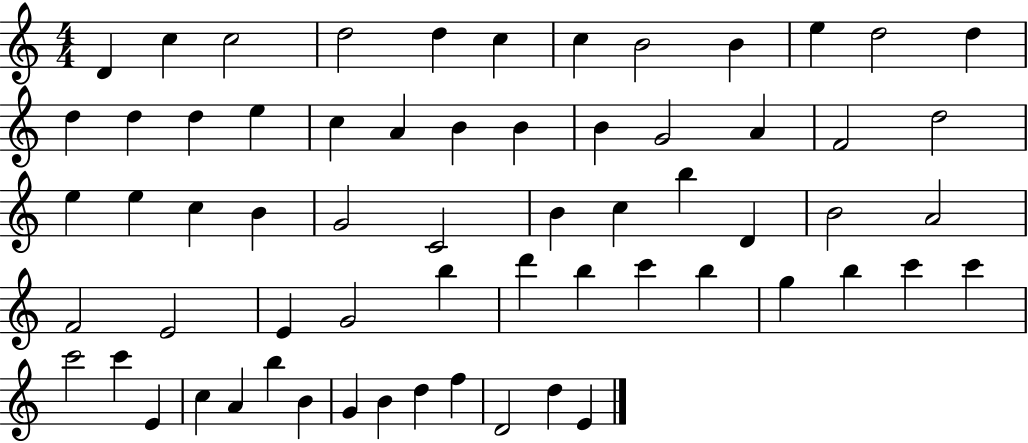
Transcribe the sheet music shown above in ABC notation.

X:1
T:
M:4/4
L:1/8
K:C
D2 c2 c4 | d4 d2 c2 | c2 B4 B2 | e2 d4 d2 |
d2 d2 d2 e2 | c2 A2 B2 B2 | B2 G4 A2 | F4 d4 |
e2 e2 c2 B2 | G4 C4 | B2 c2 b2 D2 | B4 A4 |
F4 E4 | E2 G4 b2 | d'2 b2 c'2 b2 | g2 b2 c'2 c'2 |
c'4 c'2 E2 | c2 A2 b2 B2 | G2 B2 d2 f2 | D4 d2 E2 |]